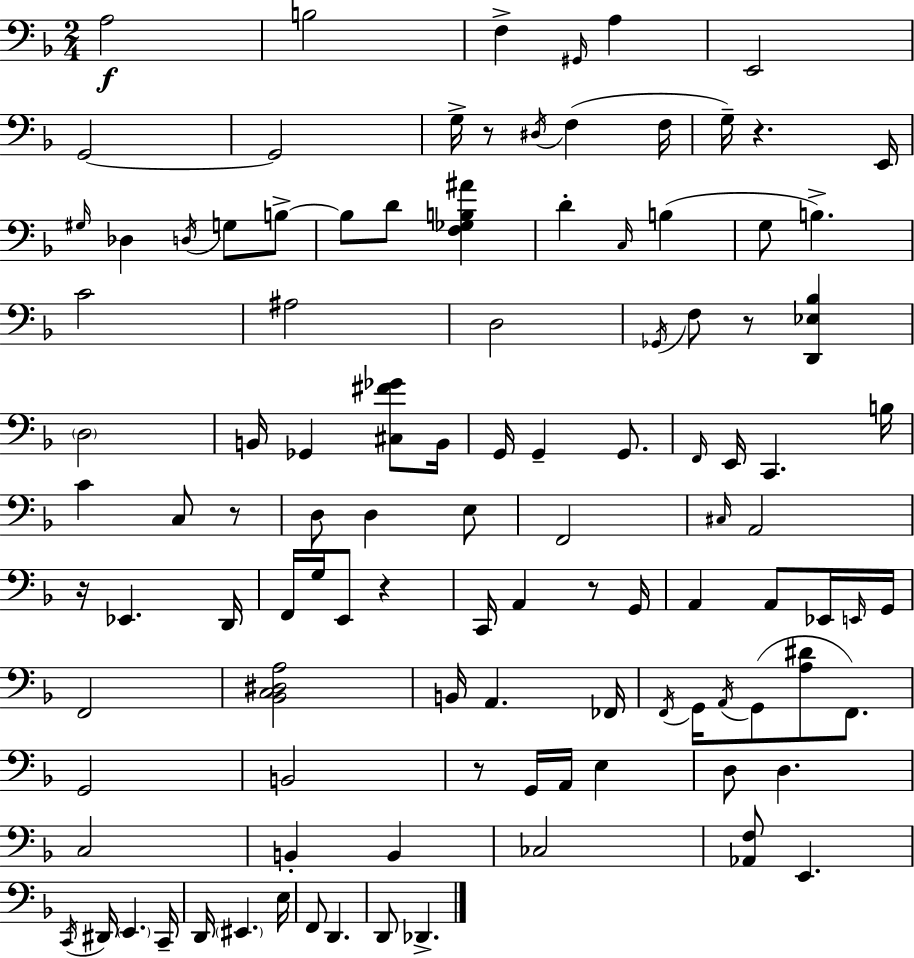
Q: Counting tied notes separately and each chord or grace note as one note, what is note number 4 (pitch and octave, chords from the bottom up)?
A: G#2